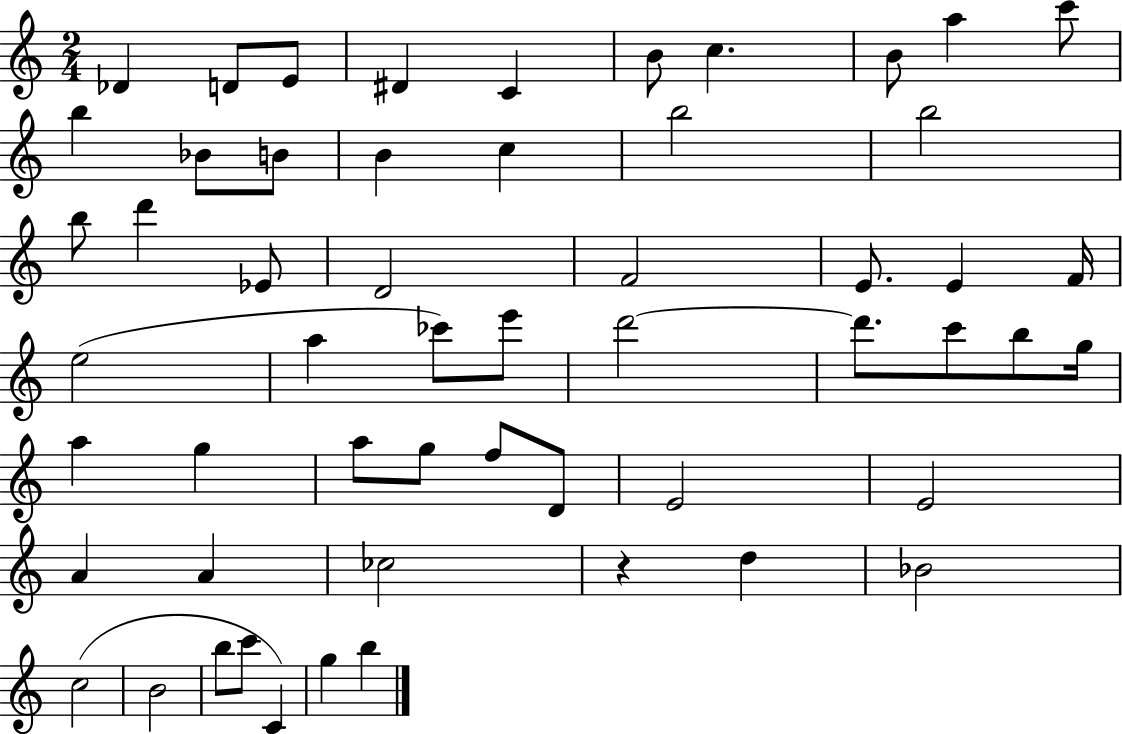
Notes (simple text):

Db4/q D4/e E4/e D#4/q C4/q B4/e C5/q. B4/e A5/q C6/e B5/q Bb4/e B4/e B4/q C5/q B5/h B5/h B5/e D6/q Eb4/e D4/h F4/h E4/e. E4/q F4/s E5/h A5/q Cb6/e E6/e D6/h D6/e. C6/e B5/e G5/s A5/q G5/q A5/e G5/e F5/e D4/e E4/h E4/h A4/q A4/q Cb5/h R/q D5/q Bb4/h C5/h B4/h B5/e C6/e C4/q G5/q B5/q